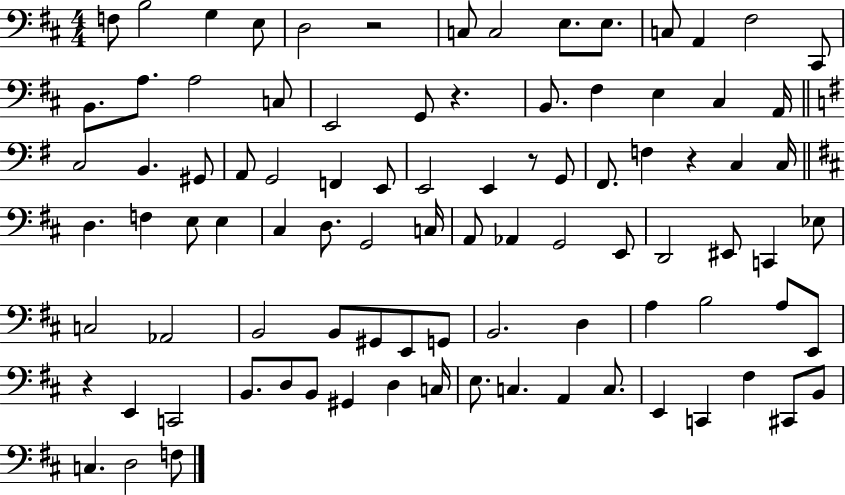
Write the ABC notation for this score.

X:1
T:
M:4/4
L:1/8
K:D clef=bass
=F, B,4 G,2 E, | D,4 z4 | =C, =C,4 E,3/2 E,3/2 | =C, A,,2 F,4 ^C,, |
B,,3/2 A,3/2 A,4 =C, | E,,4 G,, z3 | B,,3/2 F,2 E,2 C,2 A,,/2 ||
K:G clef=bass
C,4 B,,3 ^G,, | A,, G,,4 =F,,2 E,, | E,,4 E,,2 z G,, | F,,3/2 =F,2 z2 C,2 C,/2 ||
K:D clef=bass
D,3 =F,2 E, E,2 | C,2 D,3/2 G,,4 =C,/2 | A,, _A,,2 G,,4 E,, | D,,4 ^E,, =C,,2 _E, |
=C,4 _A,,4 | B,,4 B,, ^G,, E,, =G,, | B,,6 D,2 | A,2 B,4 A, E,, |
z2 E,,2 =C,,4 | B,,3/2 D, B,, ^G,,2 D,2 =C,/2 | E,3/2 =C,3 A,,2 =C,3/2 | E,,2 =C,,2 F,2 ^C,, B,, |
=C,3 D,4 =F, |]